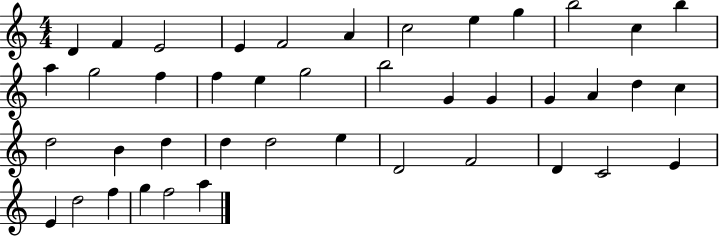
X:1
T:
M:4/4
L:1/8
K:C
D2 F2 E4 | E2 F4 A2 | c4 e2 g2 | b4 c2 b2 |
a2 g4 f2 | f2 e2 g4 | b4 G2 G2 | G2 A2 d2 c2 |
d4 B2 d2 | d2 d4 e2 | D4 F4 | D2 C4 E2 |
E2 d4 f2 | g2 f4 a2 |]